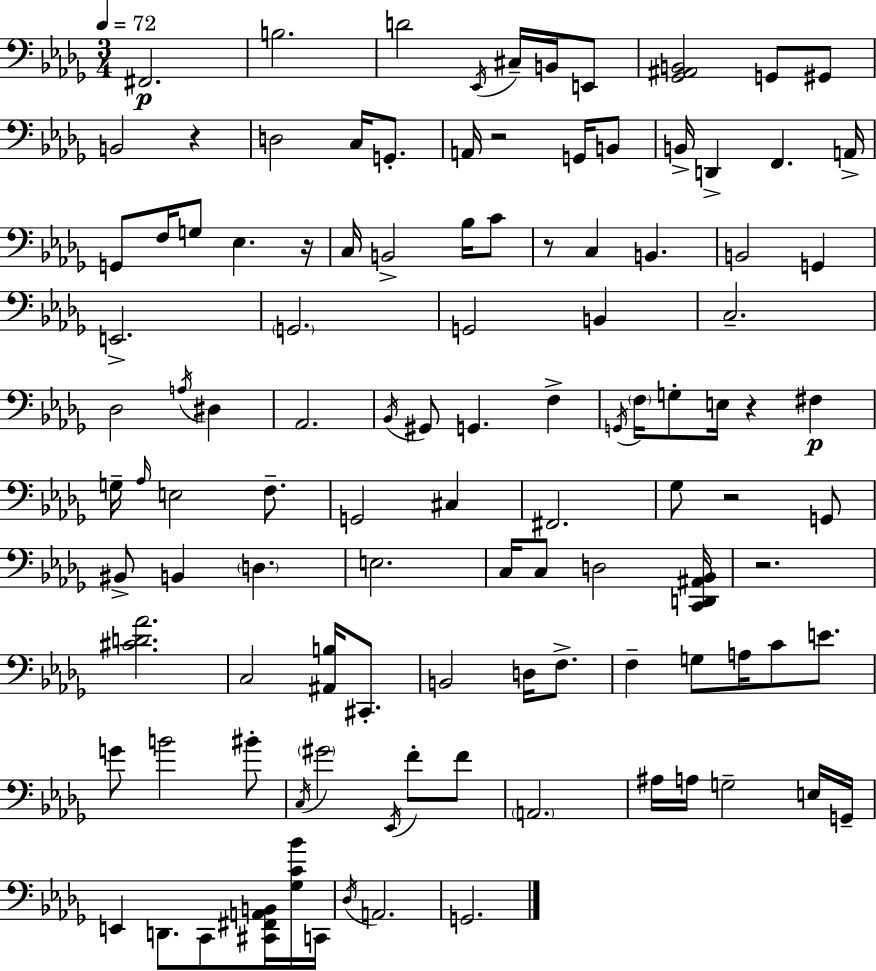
{
  \clef bass
  \numericTimeSignature
  \time 3/4
  \key bes \minor
  \tempo 4 = 72
  fis,2.\p | b2. | d'2 \acciaccatura { ees,16 } cis16-- b,16 e,8 | <ges, ais, b,>2 g,8 gis,8 | \break b,2 r4 | d2 c16 g,8.-. | a,16 r2 g,16 b,8 | b,16-> d,4-> f,4. a,16-> | \break g,8 f16 g8 ees4. r16 | c16 b,2-> bes16 c'8 | r8 c4 b,4. | b,2 g,4 | \break e,2.-> | \parenthesize g,2. | g,2 b,4 | c2.-- | \break des2 \acciaccatura { a16 } dis4 | aes,2. | \acciaccatura { bes,16 } gis,8 g,4. f4-> | \acciaccatura { g,16 } \parenthesize f16 g8-. e16 r4 fis4\p | \break g16-- \grace { aes16 } e2 f8.-- | g,2 cis4 | fis,2. | ges8 r2 g,8 | \break bis,8-> b,4 \parenthesize d4. | e2. | c16 c8 d2 <c, d, ais, bes,>16 | r2. | \break <cis' d' aes'>2. | c2 <ais, b>16 cis,8.-. | b,2 d16 f8.-> | f4-- g8 a16 c'8 e'8. | \break g'8 b'2 bis'8-. | \acciaccatura { c16 } \parenthesize gis'2 \acciaccatura { ees,16 } f'8-. f'8 | \parenthesize a,2. | ais16 a16 g2-- e16 g,16-- | \break e,4 d,8. c,8 <cis, fis, a, b,>16 <ges c' bes'>16 c,16 | \acciaccatura { des16 } a,2. | g,2. | \bar "|."
}